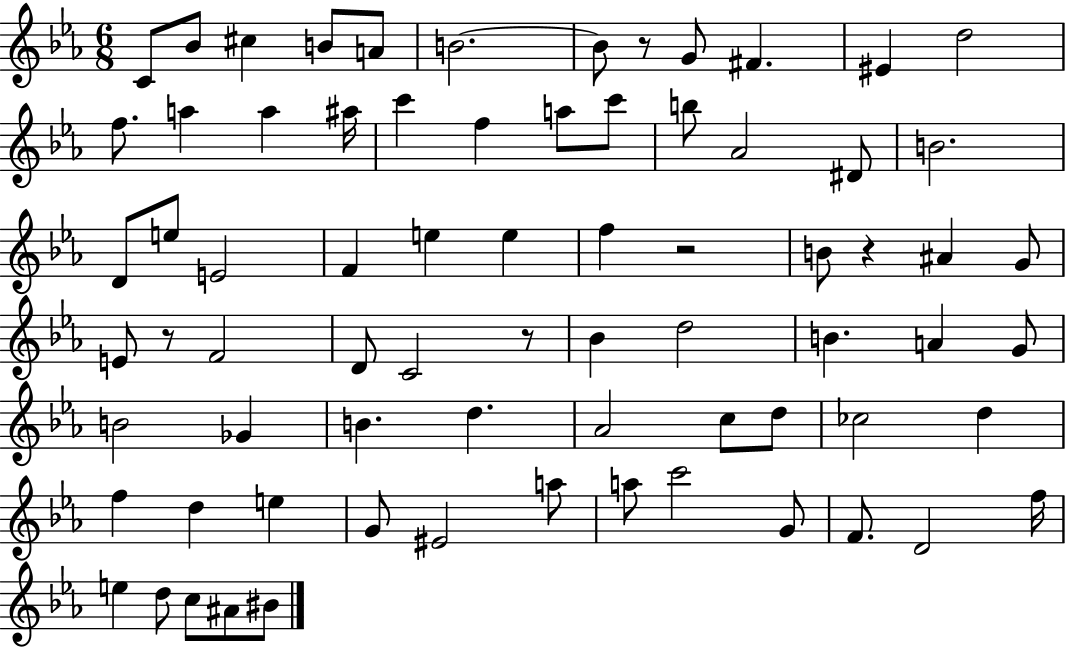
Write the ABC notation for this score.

X:1
T:
M:6/8
L:1/8
K:Eb
C B ^c2 =B =A | =B6- | =B z G ^F3 | ^E2 d4 |
f3/2 =a2 =a2 ^a/2 | c'2 f2 =a c' | =b A4 ^D | =B6 |
D =e =E4 | F2 =e2 =e2 | f2 z4 | =B z2 ^A2 G |
=E z F4 | D C4 z | B2 d4 | =B3 =A2 G |
=B4 _G2 | =B3 d3 | A4 c d | _c4 d2 |
f2 d2 =e2 | G ^E4 =a | =a c'4 G | F3/2 D4 f/2 |
=e2 d c ^A ^B |]